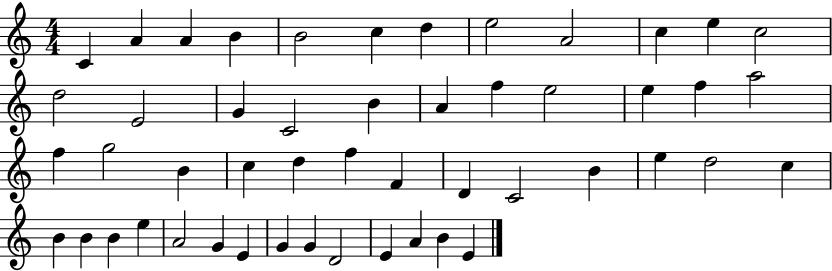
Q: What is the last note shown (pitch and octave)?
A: E4